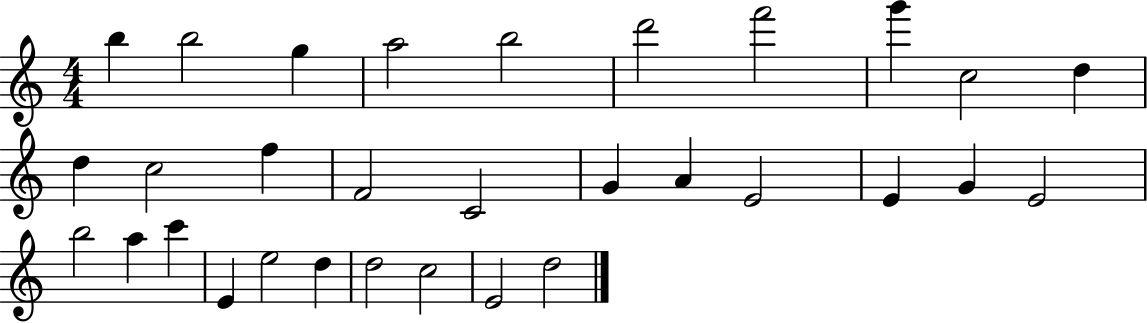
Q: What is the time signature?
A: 4/4